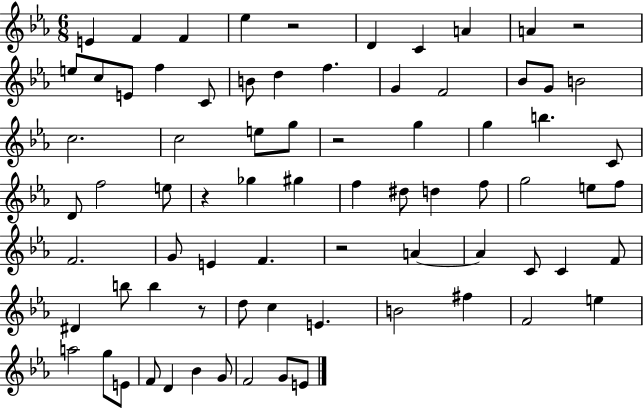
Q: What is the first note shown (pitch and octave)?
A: E4